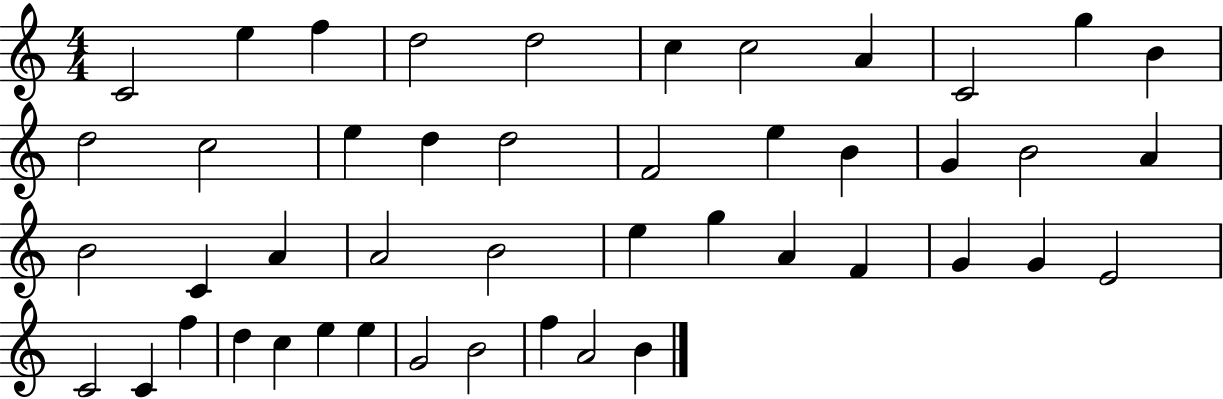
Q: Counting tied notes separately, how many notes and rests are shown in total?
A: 46